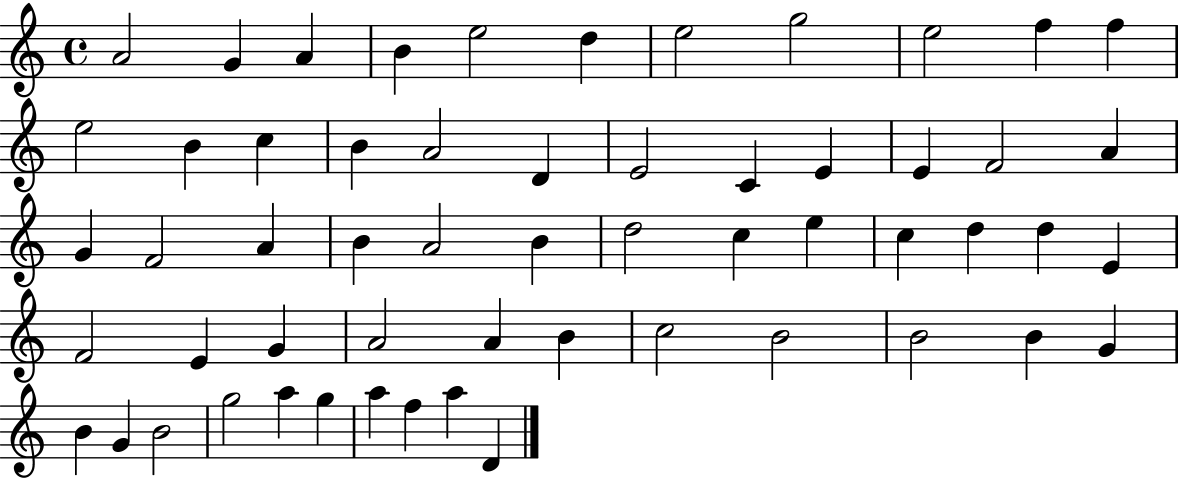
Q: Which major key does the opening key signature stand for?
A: C major